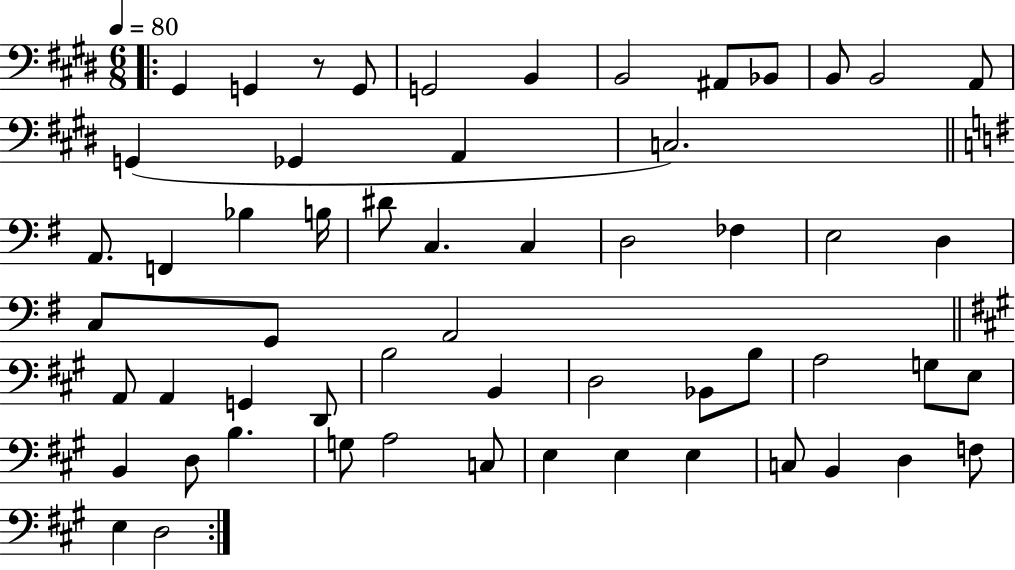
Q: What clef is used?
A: bass